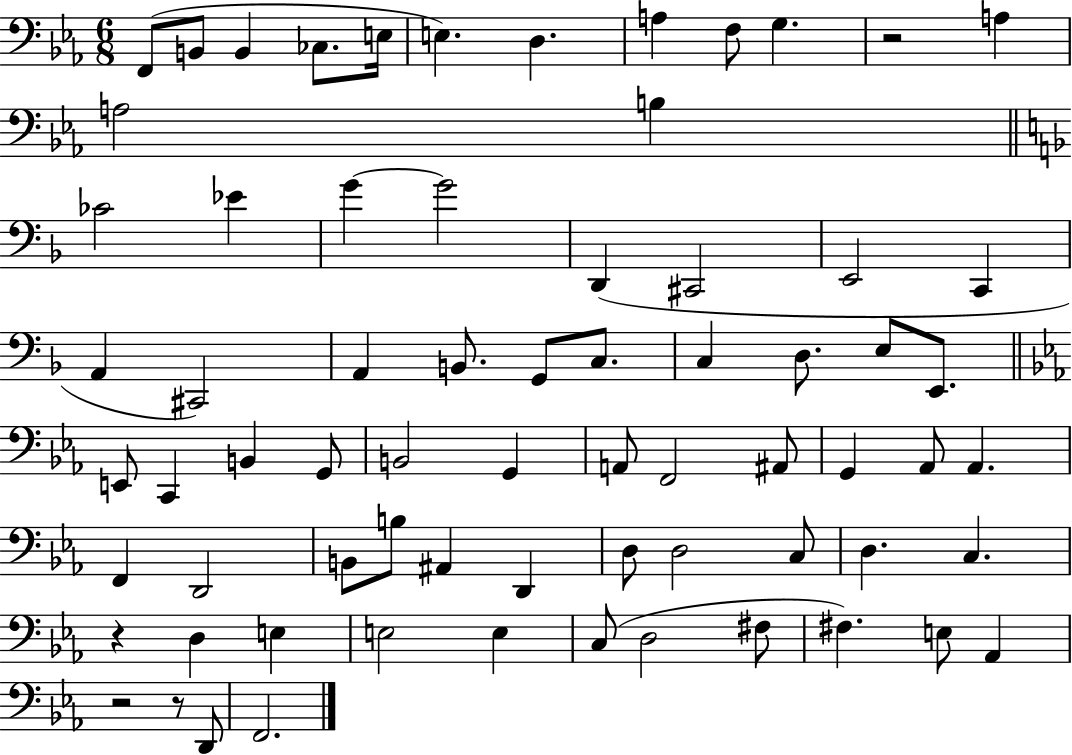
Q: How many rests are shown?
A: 4